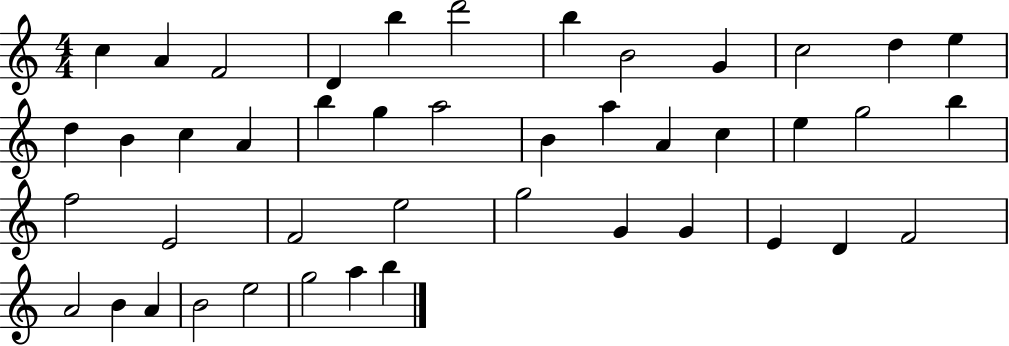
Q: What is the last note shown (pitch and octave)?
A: B5